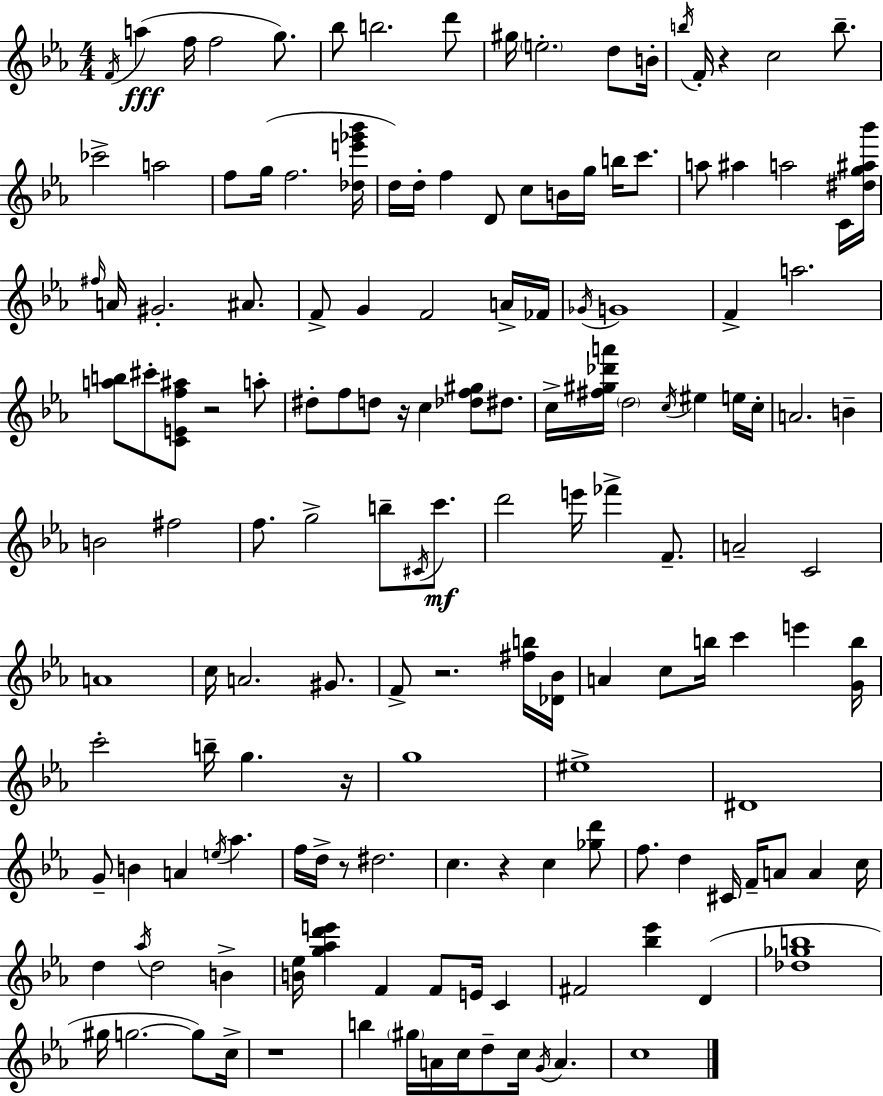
{F4/s} A5/q F5/s F5/h G5/e. Bb5/e B5/h. D6/e G#5/s E5/h. D5/e B4/s {B5/s} F4/s R/q C5/h B5/e. Cb6/h A5/h F5/e G5/s F5/h. [Db5,E6,Gb6,Bb6]/s D5/s D5/s F5/q D4/e C5/e B4/s G5/s B5/s C6/e. A5/e A#5/q A5/h C4/s [D#5,G5,A#5,Bb6]/s {F#5/s} A4/s G#4/h. A#4/e. F4/e G4/q F4/h A4/s Fb4/s {Gb4/s} G4/w F4/q A5/h. [A5,B5]/e C#6/e [C4,E4,F5,A#5]/e R/h A5/e D#5/e F5/e D5/e R/s C5/q [Db5,F5,G#5]/e D#5/e. C5/s [F#5,G#5,Db6,A6]/s D5/h {C5/s} E#5/q E5/s C5/s A4/h. B4/q B4/h F#5/h F5/e. G5/h B5/e {C#4/s} C6/e. D6/h E6/s Fb6/q F4/e. A4/h C4/h A4/w C5/s A4/h. G#4/e. F4/e R/h. [F#5,B5]/s [Db4,Bb4]/s A4/q C5/e B5/s C6/q E6/q [G4,B5]/s C6/h B5/s G5/q. R/s G5/w E#5/w D#4/w G4/e B4/q A4/q {E5/s} Ab5/q. F5/s D5/s R/e D#5/h. C5/q. R/q C5/q [Gb5,D6]/e F5/e. D5/q C#4/s F4/s A4/e A4/q C5/s D5/q {Ab5/s} D5/h B4/q [B4,Eb5]/s [G5,Ab5,D6,E6]/q F4/q F4/e E4/s C4/q F#4/h [Bb5,Eb6]/q D4/q [Db5,Gb5,B5]/w G#5/s G5/h. G5/e C5/s R/w B5/q G#5/s A4/s C5/s D5/e C5/s {G4/s} A4/q. C5/w